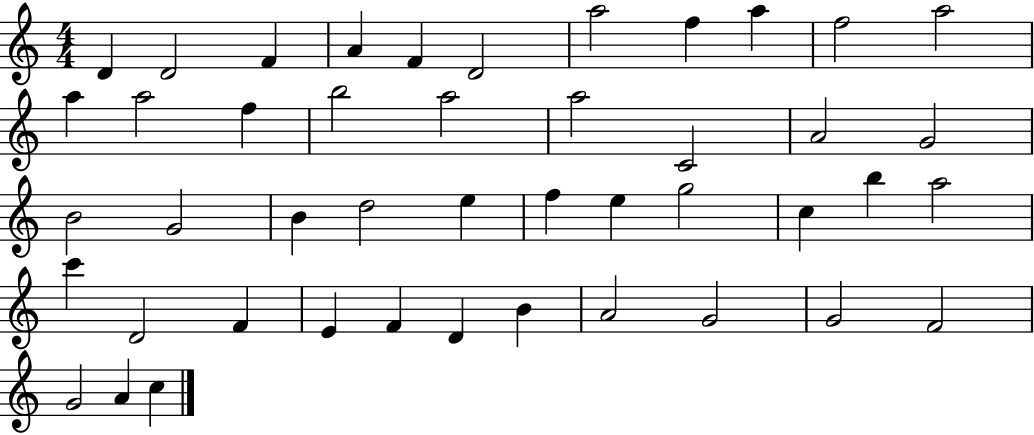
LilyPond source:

{
  \clef treble
  \numericTimeSignature
  \time 4/4
  \key c \major
  d'4 d'2 f'4 | a'4 f'4 d'2 | a''2 f''4 a''4 | f''2 a''2 | \break a''4 a''2 f''4 | b''2 a''2 | a''2 c'2 | a'2 g'2 | \break b'2 g'2 | b'4 d''2 e''4 | f''4 e''4 g''2 | c''4 b''4 a''2 | \break c'''4 d'2 f'4 | e'4 f'4 d'4 b'4 | a'2 g'2 | g'2 f'2 | \break g'2 a'4 c''4 | \bar "|."
}